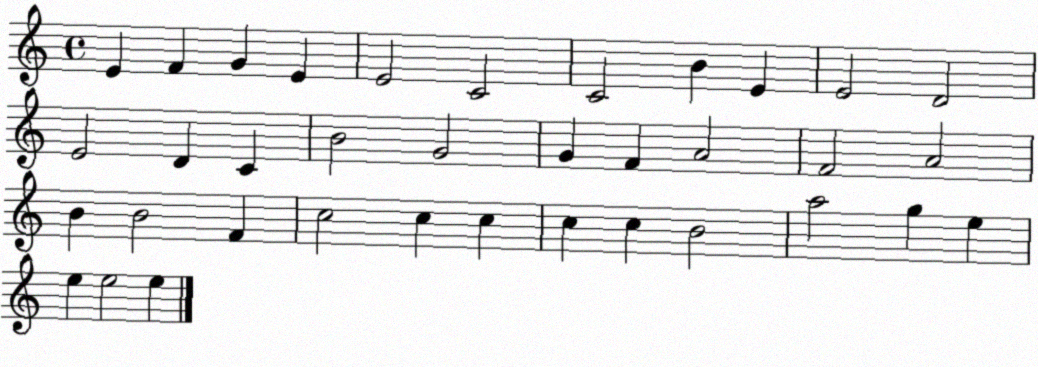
X:1
T:
M:C
L:1/8
K:C
E2 F2 G2 E2 | E4 C4 | C4 B2 E2 | E4 D4 |
E4 D2 C2 | B4 G4 | G2 F2 A4 | F4 A4 |
B2 B4 F2 | c4 c2 c2 | c2 c2 B4 | a4 g2 e2 |
e2 e4 e2 |]